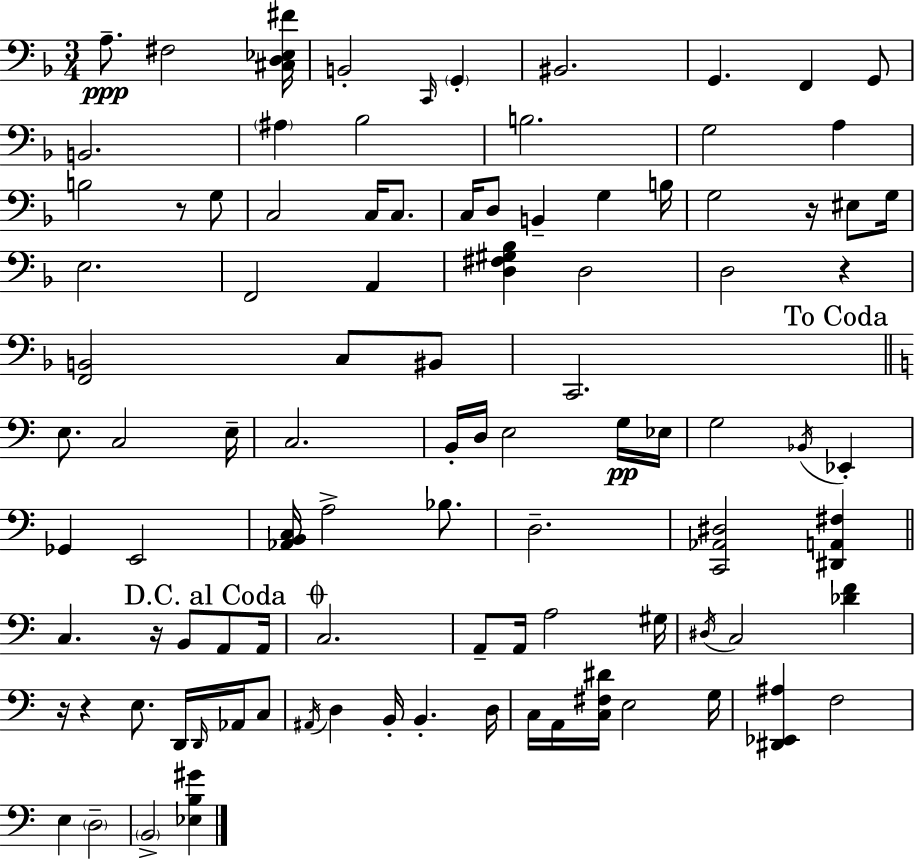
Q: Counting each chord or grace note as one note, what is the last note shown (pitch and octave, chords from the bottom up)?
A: [Eb3,B3,G#4]